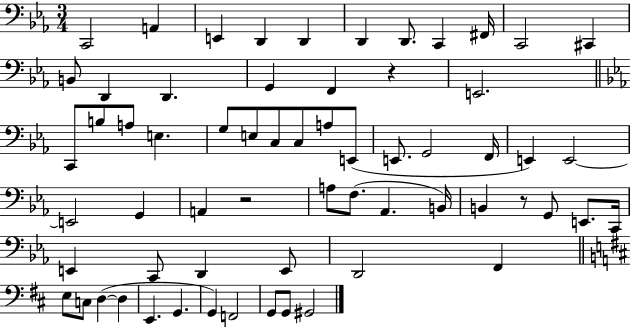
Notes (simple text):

C2/h A2/q E2/q D2/q D2/q D2/q D2/e. C2/q F#2/s C2/h C#2/q B2/e D2/q D2/q. G2/q F2/q R/q E2/h. C2/e B3/e A3/e E3/q. G3/e E3/e C3/e C3/e A3/e E2/e E2/e. G2/h F2/s E2/q E2/h E2/h G2/q A2/q R/h A3/e F3/e. Ab2/q. B2/s B2/q R/e G2/e E2/e. C2/s E2/q C2/e D2/q E2/e D2/h F2/q E3/e C3/e D3/q D3/q E2/q. G2/q. G2/q F2/h G2/e G2/e G#2/h